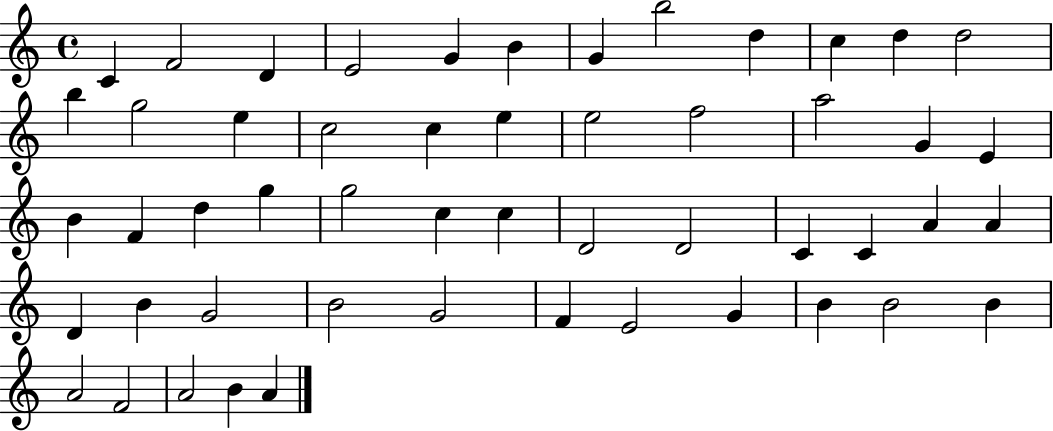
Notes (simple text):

C4/q F4/h D4/q E4/h G4/q B4/q G4/q B5/h D5/q C5/q D5/q D5/h B5/q G5/h E5/q C5/h C5/q E5/q E5/h F5/h A5/h G4/q E4/q B4/q F4/q D5/q G5/q G5/h C5/q C5/q D4/h D4/h C4/q C4/q A4/q A4/q D4/q B4/q G4/h B4/h G4/h F4/q E4/h G4/q B4/q B4/h B4/q A4/h F4/h A4/h B4/q A4/q